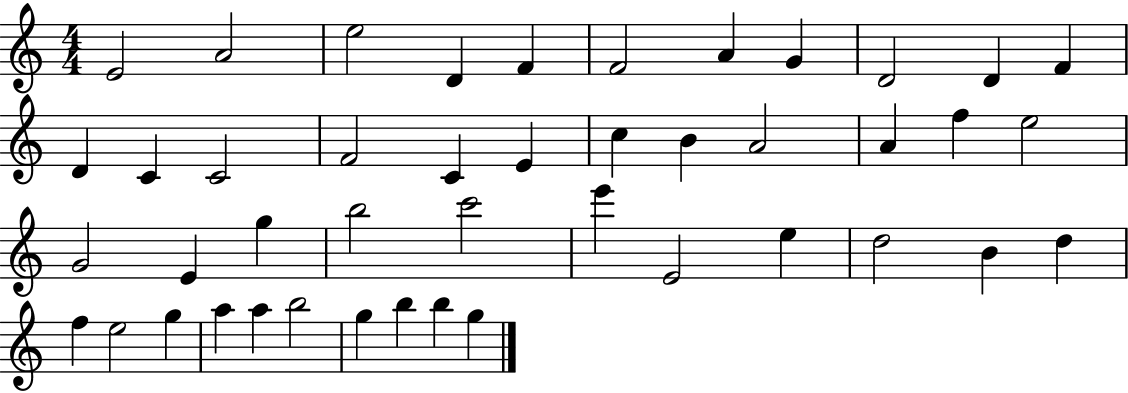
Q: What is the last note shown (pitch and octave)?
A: G5